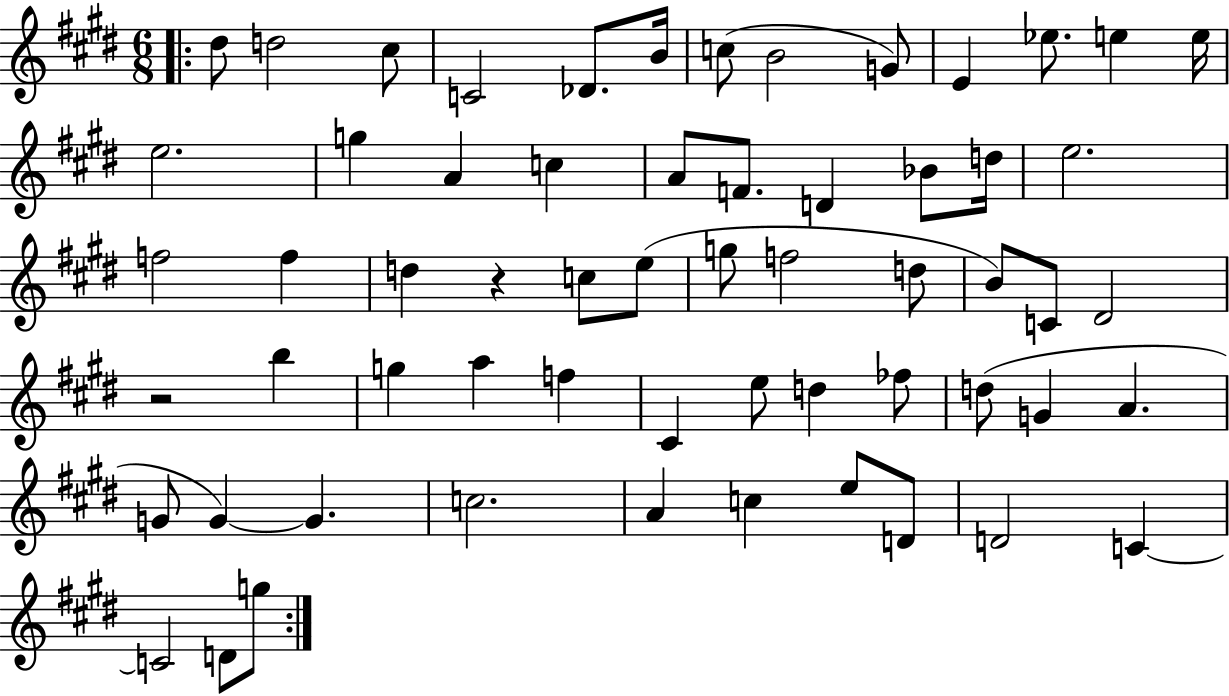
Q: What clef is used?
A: treble